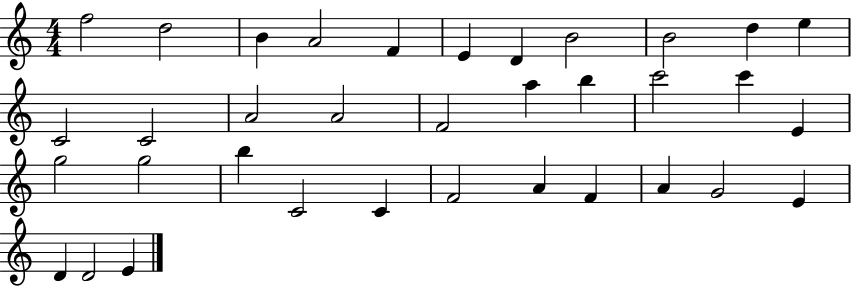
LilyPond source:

{
  \clef treble
  \numericTimeSignature
  \time 4/4
  \key c \major
  f''2 d''2 | b'4 a'2 f'4 | e'4 d'4 b'2 | b'2 d''4 e''4 | \break c'2 c'2 | a'2 a'2 | f'2 a''4 b''4 | c'''2 c'''4 e'4 | \break g''2 g''2 | b''4 c'2 c'4 | f'2 a'4 f'4 | a'4 g'2 e'4 | \break d'4 d'2 e'4 | \bar "|."
}